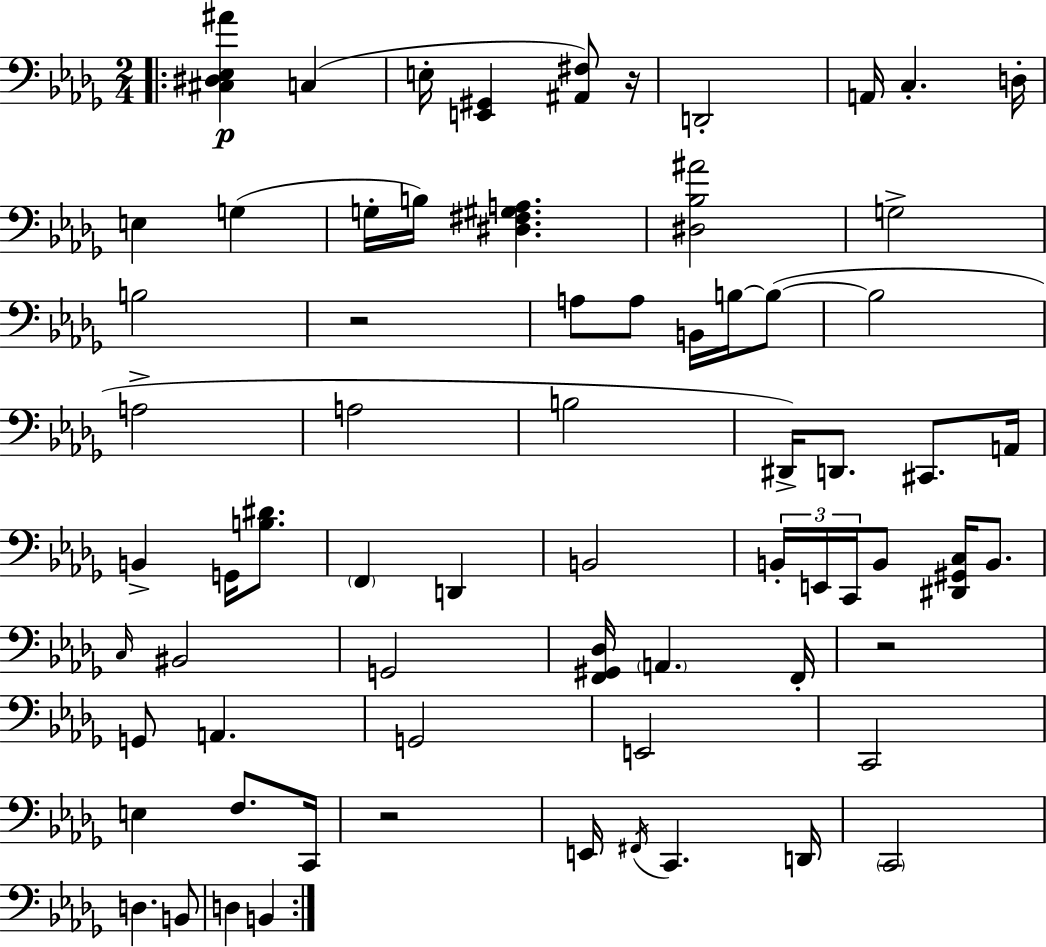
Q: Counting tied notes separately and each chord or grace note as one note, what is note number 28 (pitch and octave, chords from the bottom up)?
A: D2